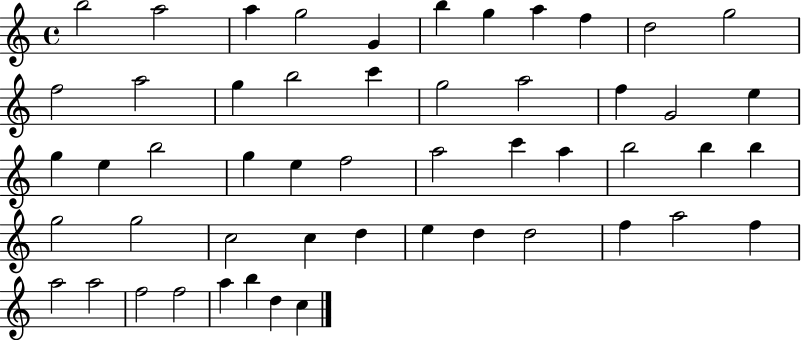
X:1
T:
M:C
L:1/8
K:C
b4 a4 | a2 g4 G2 | b2 g2 a2 f2 | d4 g4 |
f4 a4 | g2 b4 c'2 | g4 a4 | f2 G4 e2 |
g2 e2 b4 | g2 e2 f4 | a4 c'2 a2 | b4 b2 b2 |
g4 g4 | c4 c2 d2 | e2 d2 d4 | f2 a4 f2 |
a4 a4 | f4 f4 | a2 b2 d2 c2 |]